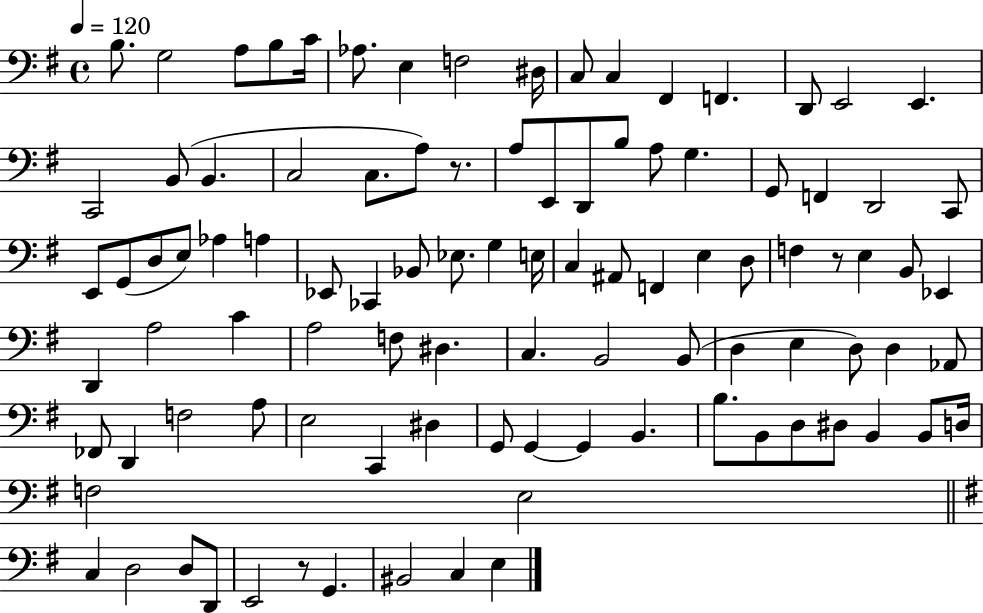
B3/e. G3/h A3/e B3/e C4/s Ab3/e. E3/q F3/h D#3/s C3/e C3/q F#2/q F2/q. D2/e E2/h E2/q. C2/h B2/e B2/q. C3/h C3/e. A3/e R/e. A3/e E2/e D2/e B3/e A3/e G3/q. G2/e F2/q D2/h C2/e E2/e G2/e D3/e E3/e Ab3/q A3/q Eb2/e Cb2/q Bb2/e Eb3/e. G3/q E3/s C3/q A#2/e F2/q E3/q D3/e F3/q R/e E3/q B2/e Eb2/q D2/q A3/h C4/q A3/h F3/e D#3/q. C3/q. B2/h B2/e D3/q E3/q D3/e D3/q Ab2/e Fb2/e D2/q F3/h A3/e E3/h C2/q D#3/q G2/e G2/q G2/q B2/q. B3/e. B2/e D3/e D#3/e B2/q B2/e D3/s F3/h E3/h C3/q D3/h D3/e D2/e E2/h R/e G2/q. B#2/h C3/q E3/q